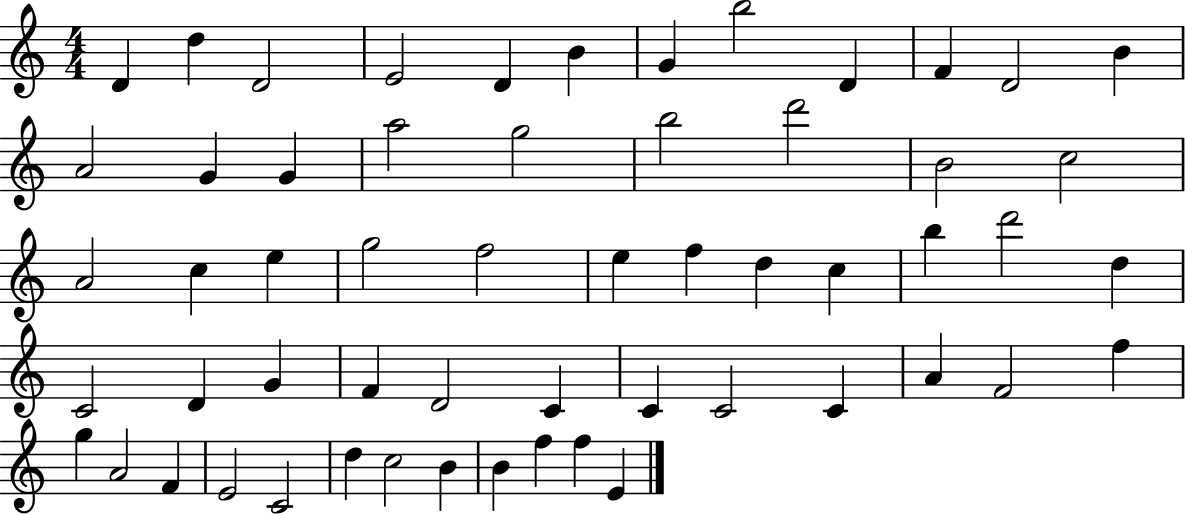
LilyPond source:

{
  \clef treble
  \numericTimeSignature
  \time 4/4
  \key c \major
  d'4 d''4 d'2 | e'2 d'4 b'4 | g'4 b''2 d'4 | f'4 d'2 b'4 | \break a'2 g'4 g'4 | a''2 g''2 | b''2 d'''2 | b'2 c''2 | \break a'2 c''4 e''4 | g''2 f''2 | e''4 f''4 d''4 c''4 | b''4 d'''2 d''4 | \break c'2 d'4 g'4 | f'4 d'2 c'4 | c'4 c'2 c'4 | a'4 f'2 f''4 | \break g''4 a'2 f'4 | e'2 c'2 | d''4 c''2 b'4 | b'4 f''4 f''4 e'4 | \break \bar "|."
}